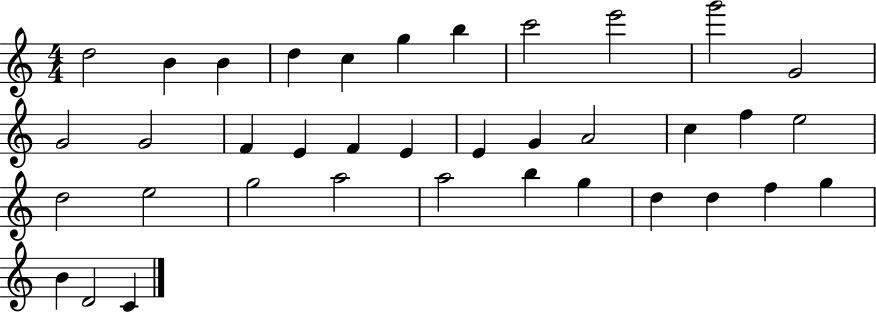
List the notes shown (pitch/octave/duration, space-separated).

D5/h B4/q B4/q D5/q C5/q G5/q B5/q C6/h E6/h G6/h G4/h G4/h G4/h F4/q E4/q F4/q E4/q E4/q G4/q A4/h C5/q F5/q E5/h D5/h E5/h G5/h A5/h A5/h B5/q G5/q D5/q D5/q F5/q G5/q B4/q D4/h C4/q